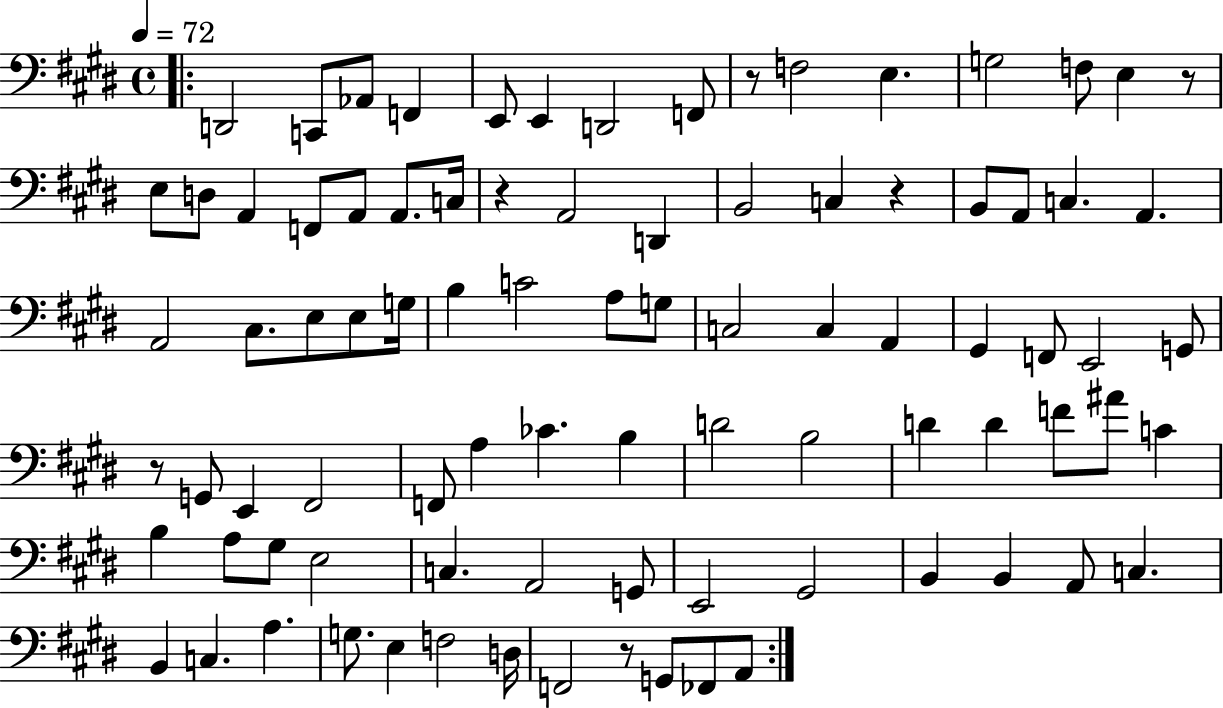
D2/h C2/e Ab2/e F2/q E2/e E2/q D2/h F2/e R/e F3/h E3/q. G3/h F3/e E3/q R/e E3/e D3/e A2/q F2/e A2/e A2/e. C3/s R/q A2/h D2/q B2/h C3/q R/q B2/e A2/e C3/q. A2/q. A2/h C#3/e. E3/e E3/e G3/s B3/q C4/h A3/e G3/e C3/h C3/q A2/q G#2/q F2/e E2/h G2/e R/e G2/e E2/q F#2/h F2/e A3/q Cb4/q. B3/q D4/h B3/h D4/q D4/q F4/e A#4/e C4/q B3/q A3/e G#3/e E3/h C3/q. A2/h G2/e E2/h G#2/h B2/q B2/q A2/e C3/q. B2/q C3/q. A3/q. G3/e. E3/q F3/h D3/s F2/h R/e G2/e Fb2/e A2/e